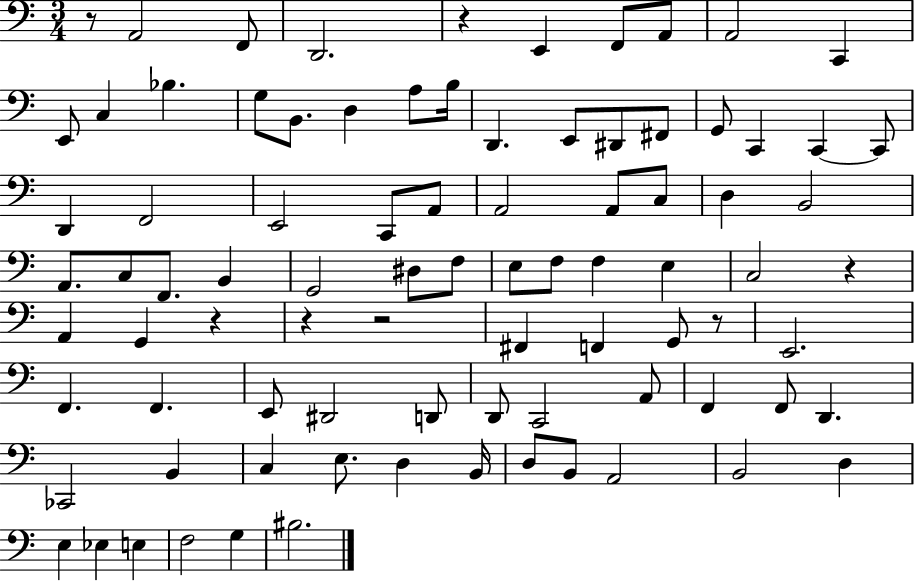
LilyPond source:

{
  \clef bass
  \numericTimeSignature
  \time 3/4
  \key c \major
  r8 a,2 f,8 | d,2. | r4 e,4 f,8 a,8 | a,2 c,4 | \break e,8 c4 bes4. | g8 b,8. d4 a8 b16 | d,4. e,8 dis,8 fis,8 | g,8 c,4 c,4~ c,8 | \break d,4 f,2 | e,2 c,8 a,8 | a,2 a,8 c8 | d4 b,2 | \break a,8. c8 f,8. b,4 | g,2 dis8 f8 | e8 f8 f4 e4 | c2 r4 | \break a,4 g,4 r4 | r4 r2 | fis,4 f,4 g,8 r8 | e,2. | \break f,4. f,4. | e,8 dis,2 d,8 | d,8 c,2 a,8 | f,4 f,8 d,4. | \break ces,2 b,4 | c4 e8. d4 b,16 | d8 b,8 a,2 | b,2 d4 | \break e4 ees4 e4 | f2 g4 | bis2. | \bar "|."
}